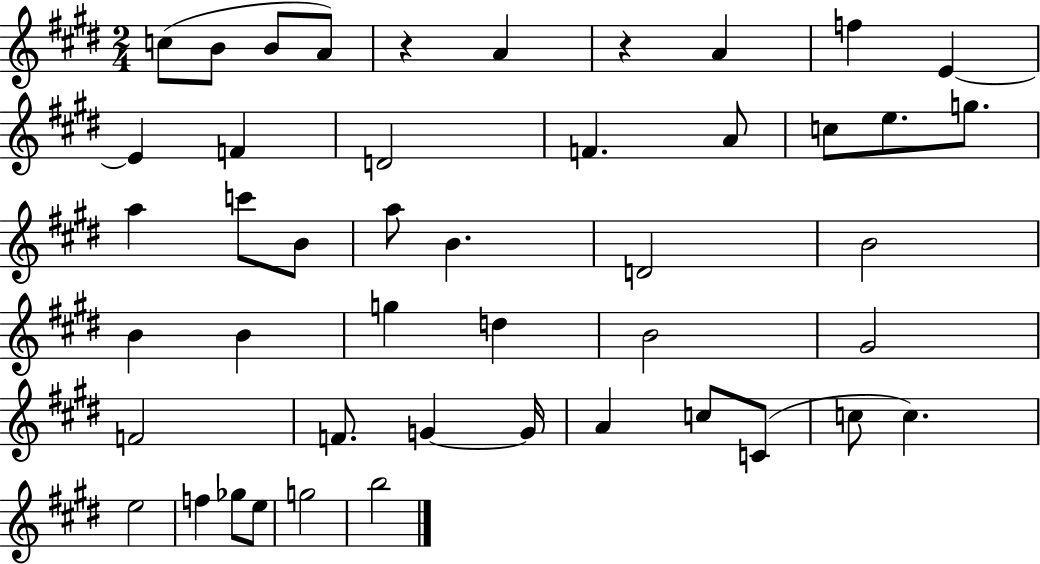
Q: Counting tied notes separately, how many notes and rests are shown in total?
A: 46